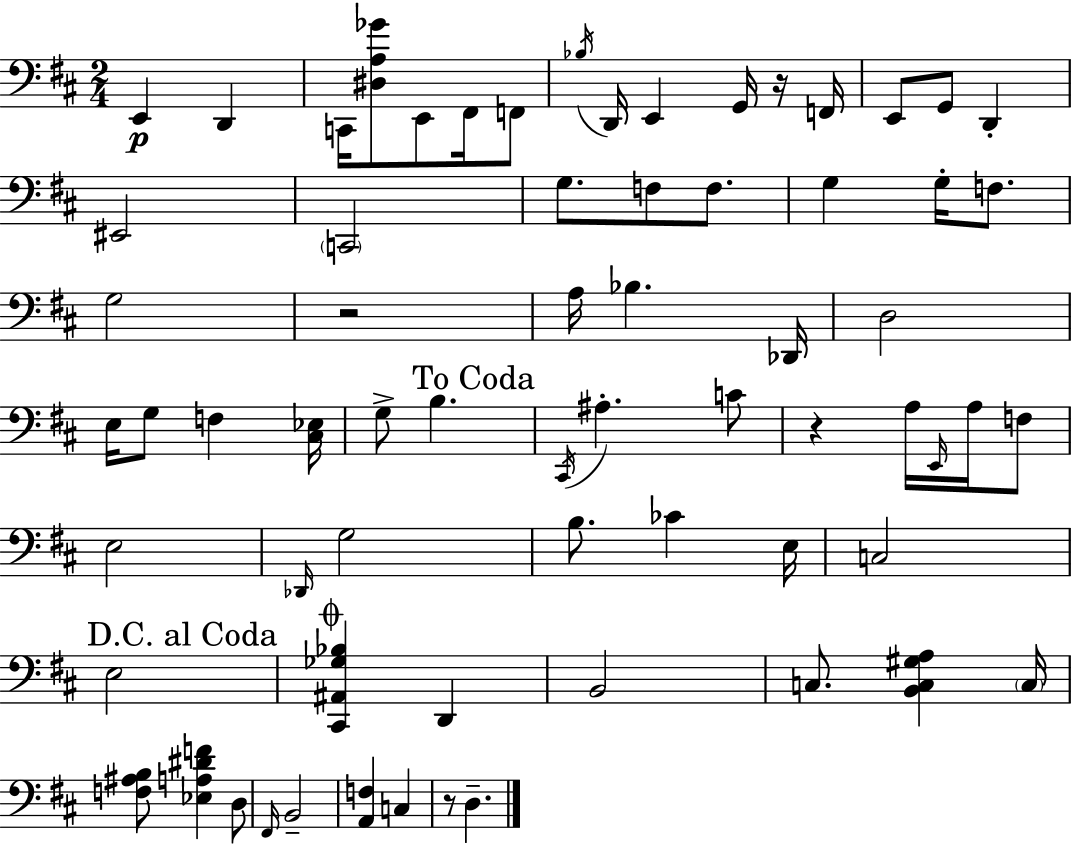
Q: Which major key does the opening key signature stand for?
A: D major